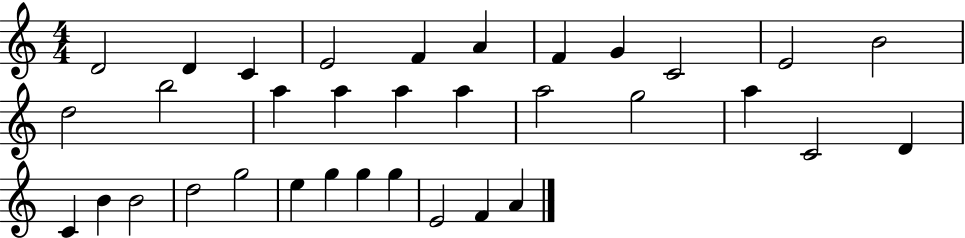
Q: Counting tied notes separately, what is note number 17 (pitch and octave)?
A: A5